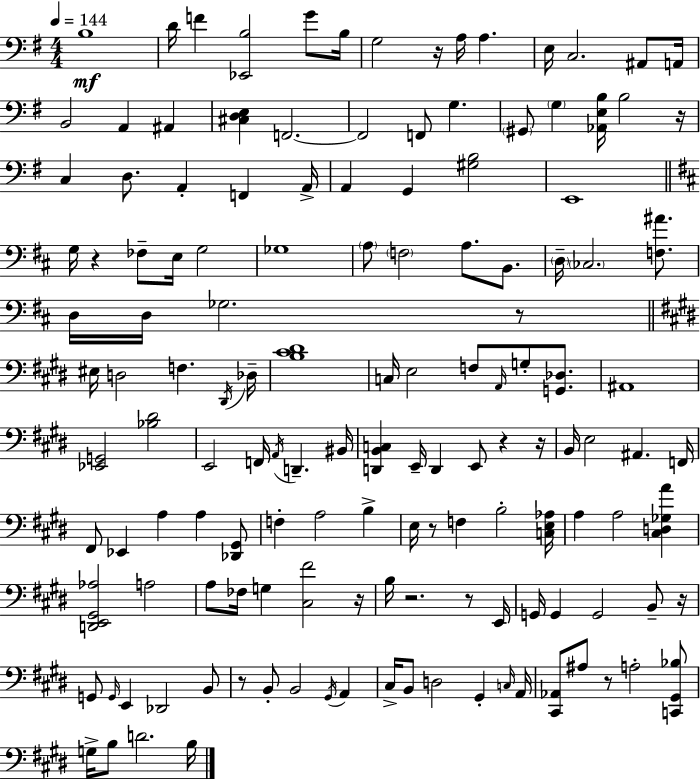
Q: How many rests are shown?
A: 13